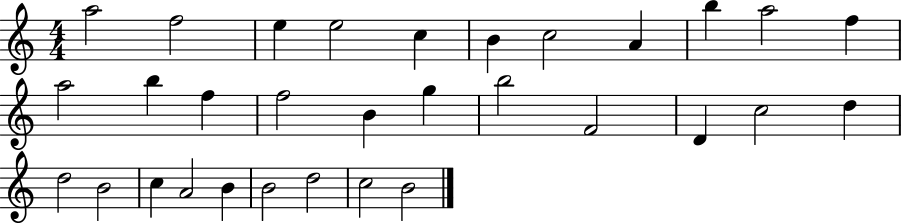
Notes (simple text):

A5/h F5/h E5/q E5/h C5/q B4/q C5/h A4/q B5/q A5/h F5/q A5/h B5/q F5/q F5/h B4/q G5/q B5/h F4/h D4/q C5/h D5/q D5/h B4/h C5/q A4/h B4/q B4/h D5/h C5/h B4/h